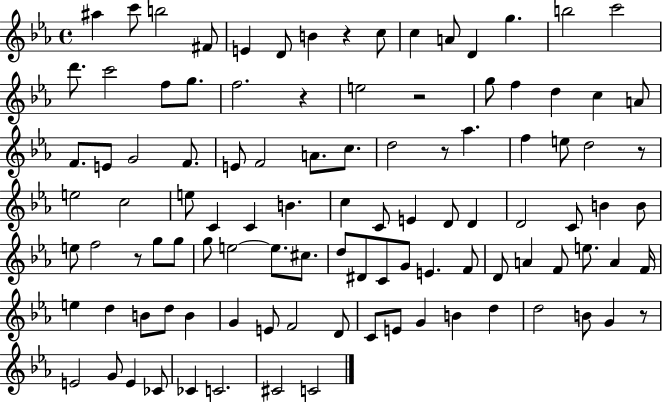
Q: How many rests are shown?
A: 7